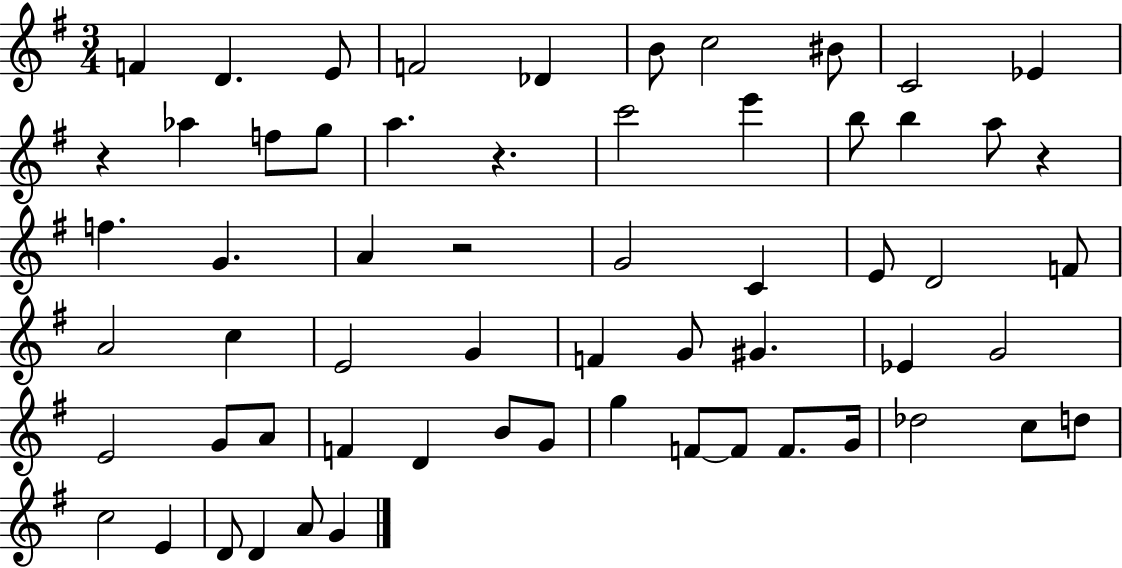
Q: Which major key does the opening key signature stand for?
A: G major